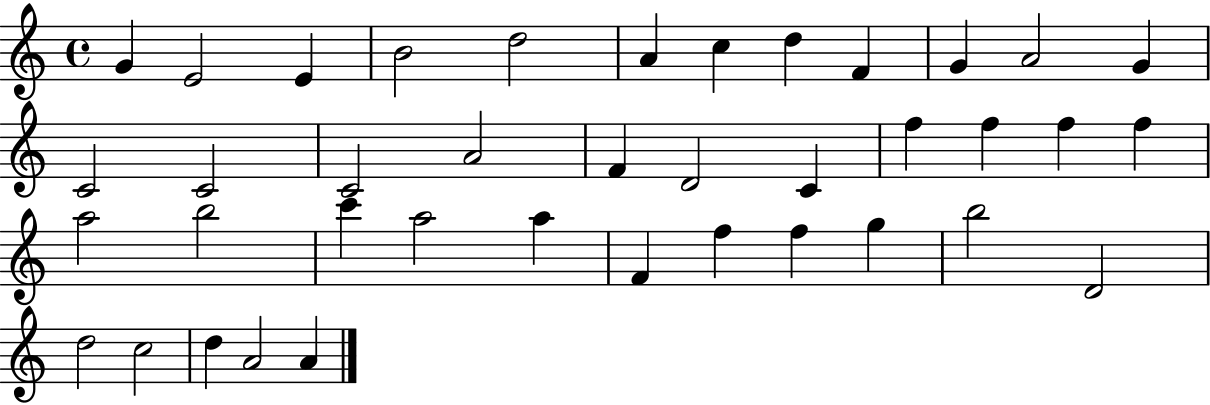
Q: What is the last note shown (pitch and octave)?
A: A4